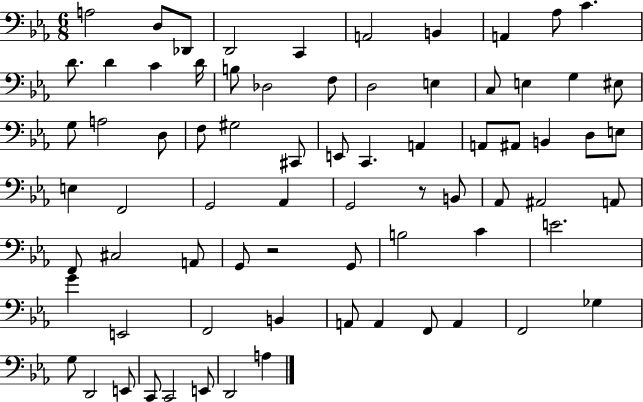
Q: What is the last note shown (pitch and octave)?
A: A3